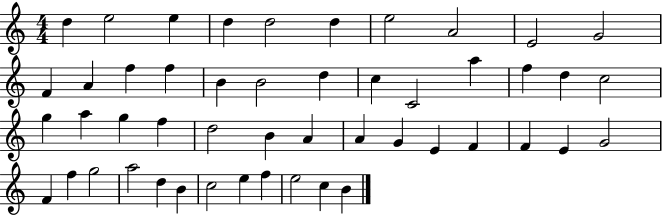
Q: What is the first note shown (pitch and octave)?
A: D5